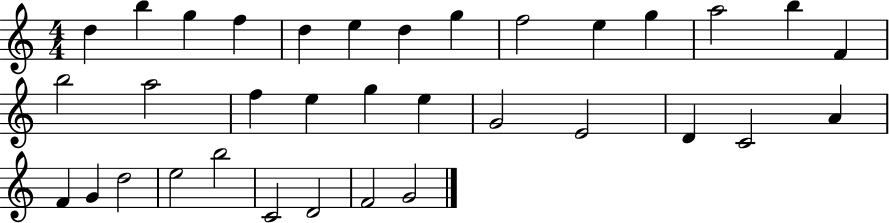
X:1
T:
M:4/4
L:1/8
K:C
d2 b2 g2 f2 | d2 e2 d2 g2 | f4 e2 g2 | a4 b2 F2 |
b4 a4 | f2 e2 g2 e2 | G4 E4 | D2 C4 A2 |
F2 G2 d4 | e4 b4 | C4 D4 | F4 G4 |]